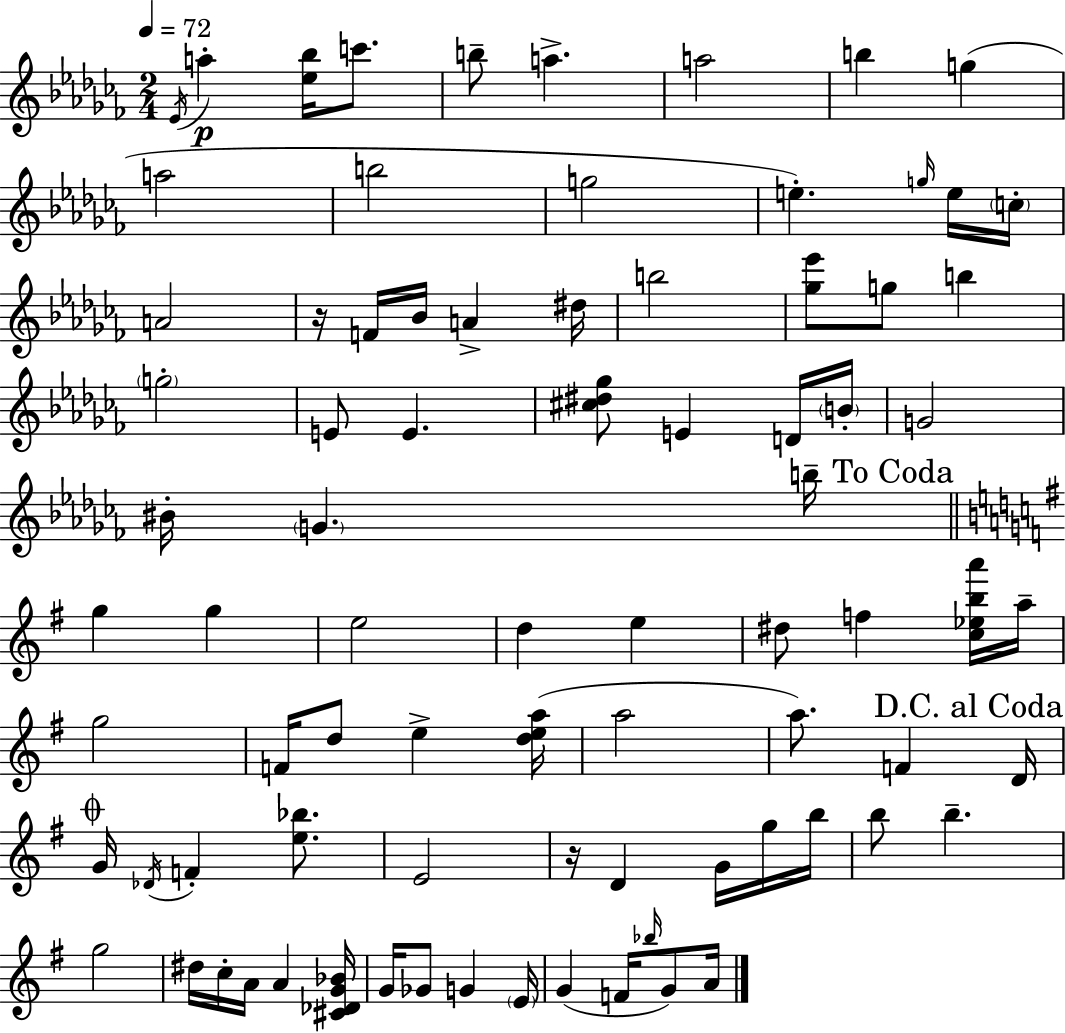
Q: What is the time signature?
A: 2/4